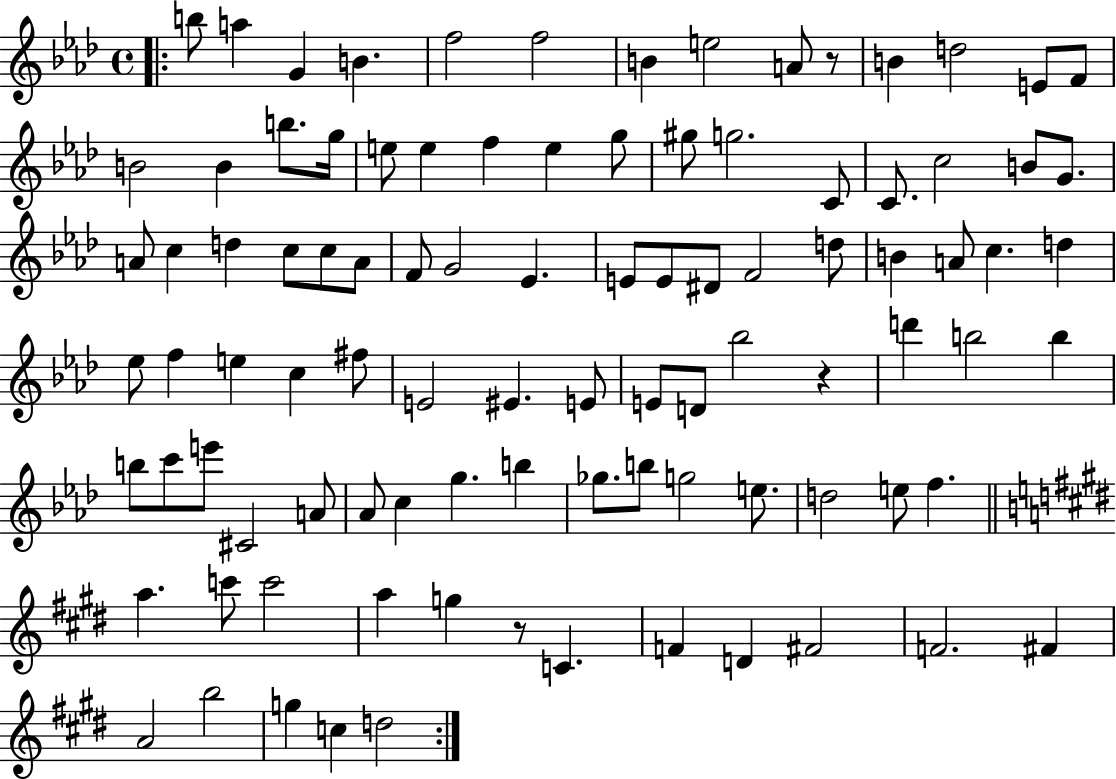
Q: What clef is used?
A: treble